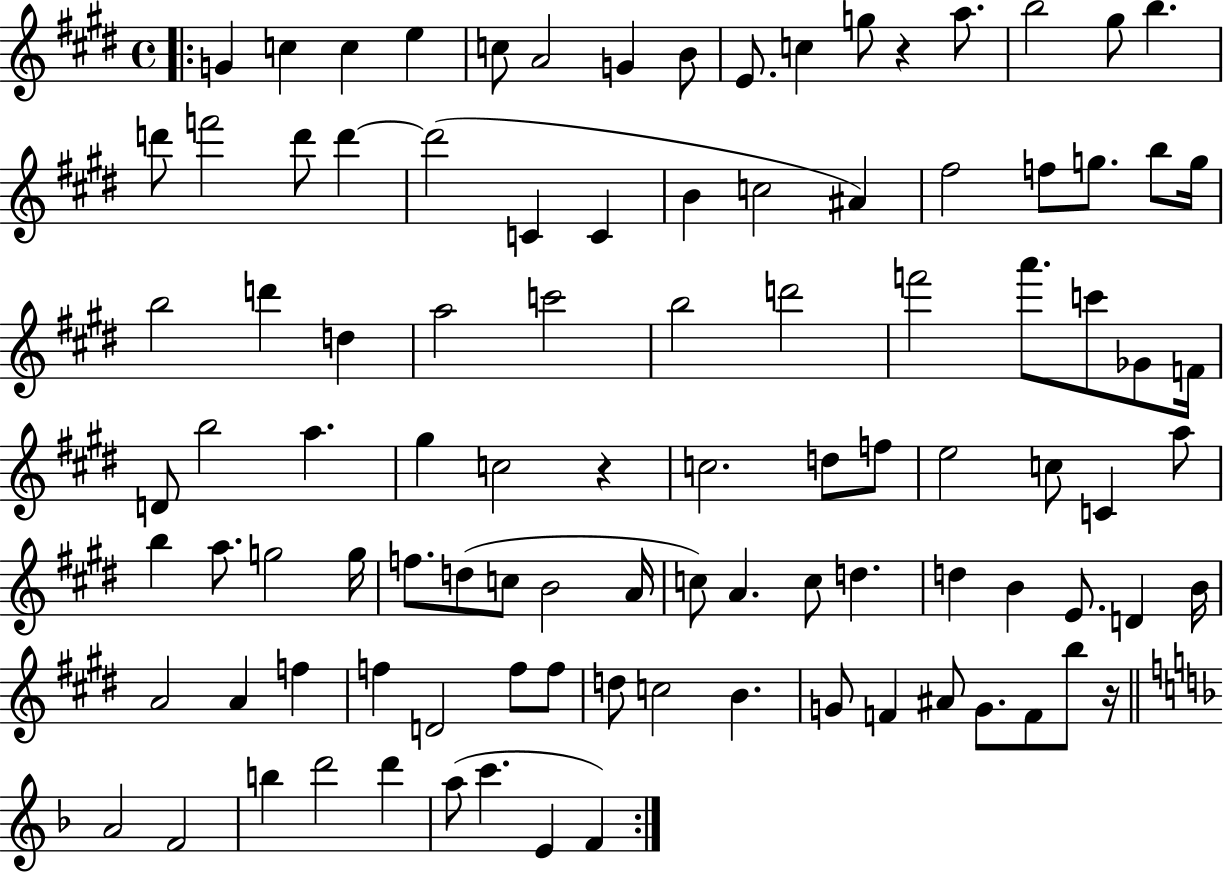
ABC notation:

X:1
T:
M:C
L:1/8
K:E
|: =G2 =c2 =c2 e2 | =c A4 =G2 B | E3/2 =c2 =g z2 a3/2 | b4 g b3 |
=d' =f'4 =d' =d'2- | (=d'4 =C2 =C2 | B2 =c4 ^A2) | f4 =f =g3/2 b =g/2 |
b4 =d'2 =d2 | a4 =c'4 | b4 =d'4 | =f'4 a'3/2 =c' _G =F/2 |
=D b4 a3 | g2 =c4 z2 | =c6 =d =f | e4 =c =C2 a |
b2 a3/2 =g4 =g/2 | =f3/2 (=d =c B4 A/2 | =c) A3 =c =d3 | =d2 B2 E3/2 =D2 B/2 |
A4 A2 =f2 | =f2 =D4 =f =f | =d =c4 B3 | =G =F2 ^A =G3/2 =F b z/2 ||
K:F
A4 F4 | =b2 d'4 d'2 | (a c'3 E2 F2) :|